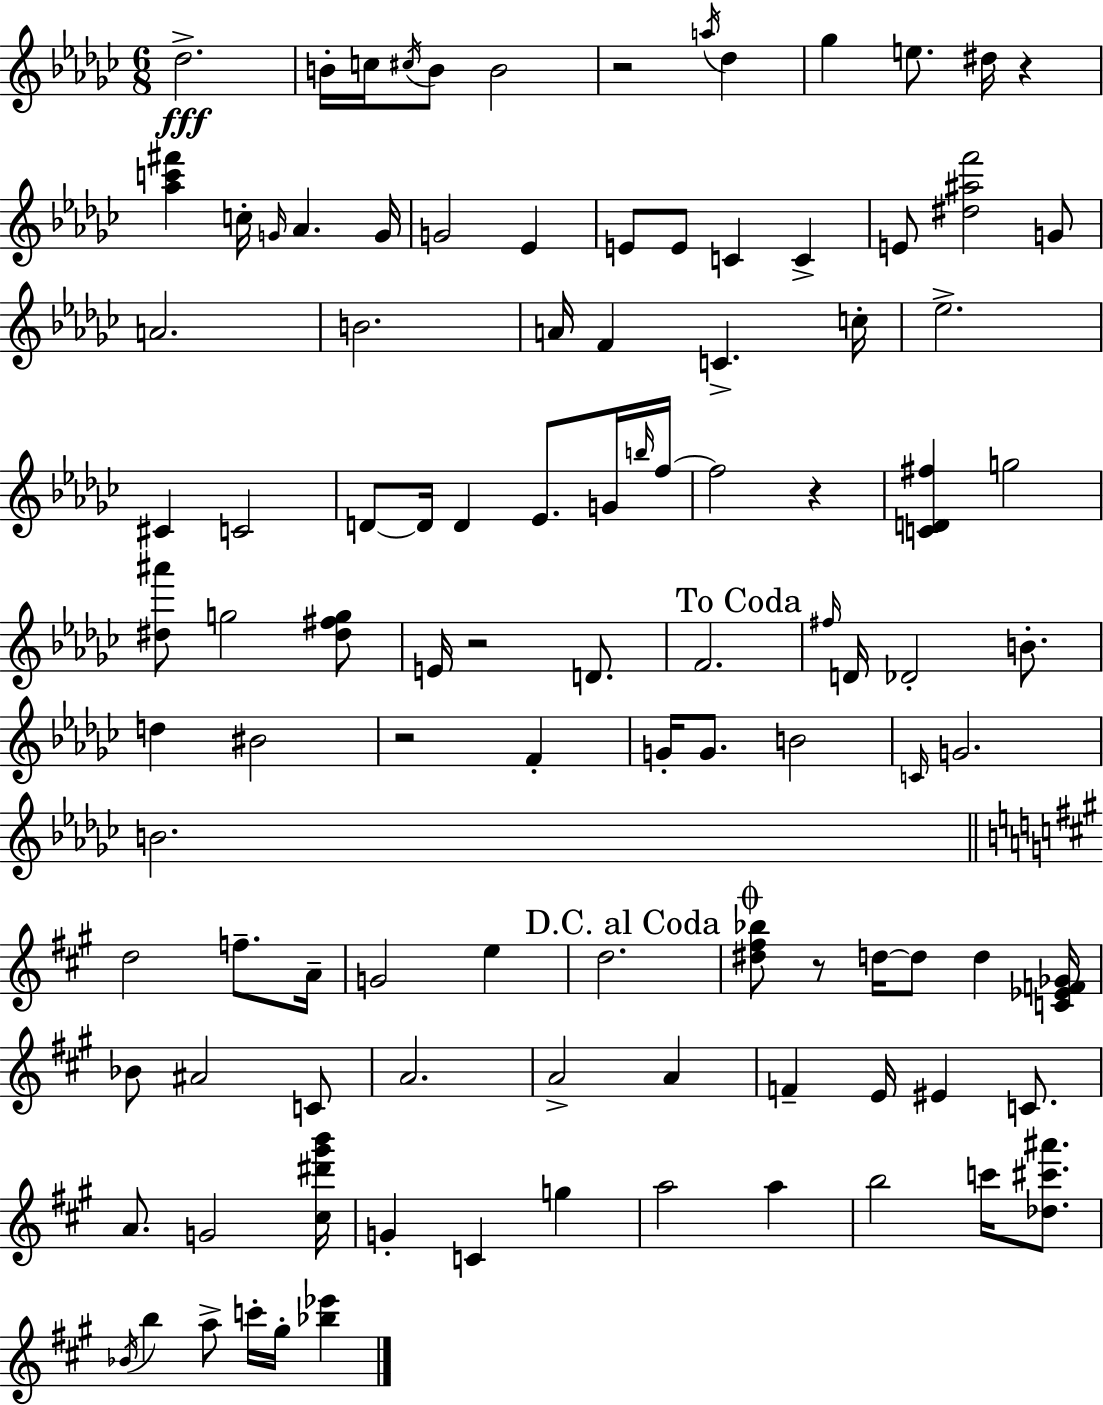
X:1
T:
M:6/8
L:1/8
K:Ebm
!fff!!accent!d6 | .=B/2 =c/2 {/^c/2} =B =B4 | z4 {/=a/2} d2 | g2 =e3/2 ^d/2 z2 |
[a=c'^f']2 .=c/2 {=G/2} A3 =G/2 | =G4 E2 | =E =E =C2 !accent!=C2 | =E [^d^af']4 =G |
=A6 | =B6 | =A/2 F2 !accent!=C3 .=c/2 | !accent!e6 |
^C2 =C4 | =D- =D/2 =D2 E3/2 =G/2 {=b/2} f/2- | f4 z2 | [=C=D^f]2 =g4 |
[^d^a'] =g4 [^d^f=g] | =E/2 z4 =D3/2 | F6 "^To Coda"| {^f/2} =D/2 ._D4 .=B3/2 |
=d2 ^B4 | z4 .F2 | .=G/2 =G3/2 =B4 | {=C/2} =G6 |
=B6 ||
K:A
d4 !tenuto!=f3/2 !tenuto!A/2 | =G4 e2 | d6 "^D.C. al Coda"| !coda![^df_b] z =d/2- =d =d2 [=C_E=F_G]/2 |
_B ^A4 =C | A6 | !accent!A4 A2 | !tenuto!=F2 E/2 ^E2 =C3/2 |
A3/2 =G4 [c^d'^g'b']/2 | .=G2 =C2 =g2 | a4 a2 | b4 =c'/2 [_d^c'^a']3/2 |
{/_B/2} =b2 !accent!a .=c'/2 .g/2 [_b_e']2 |]